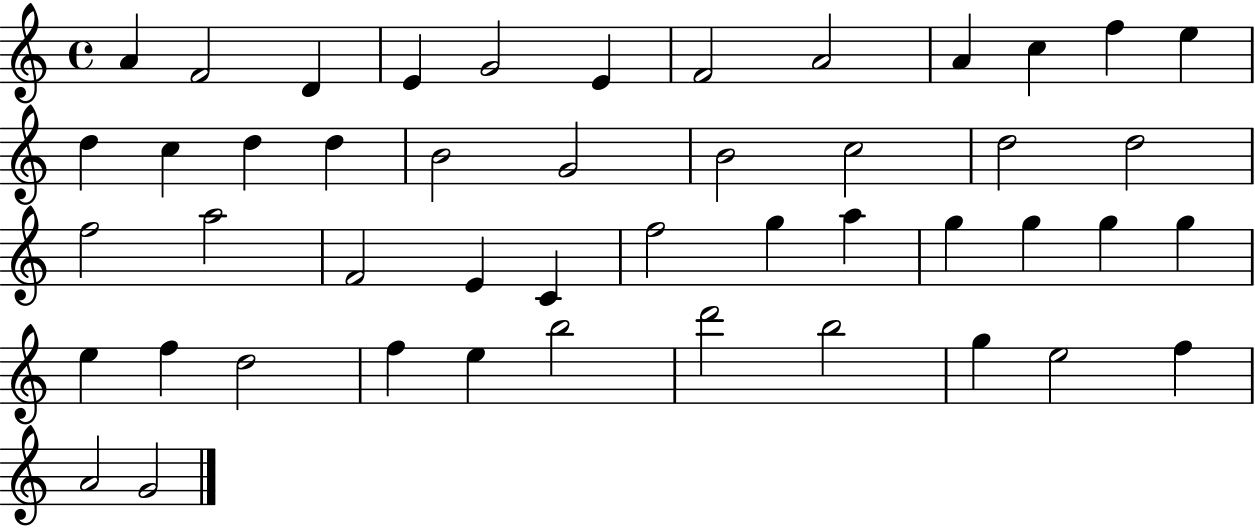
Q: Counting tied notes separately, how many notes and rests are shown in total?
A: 47